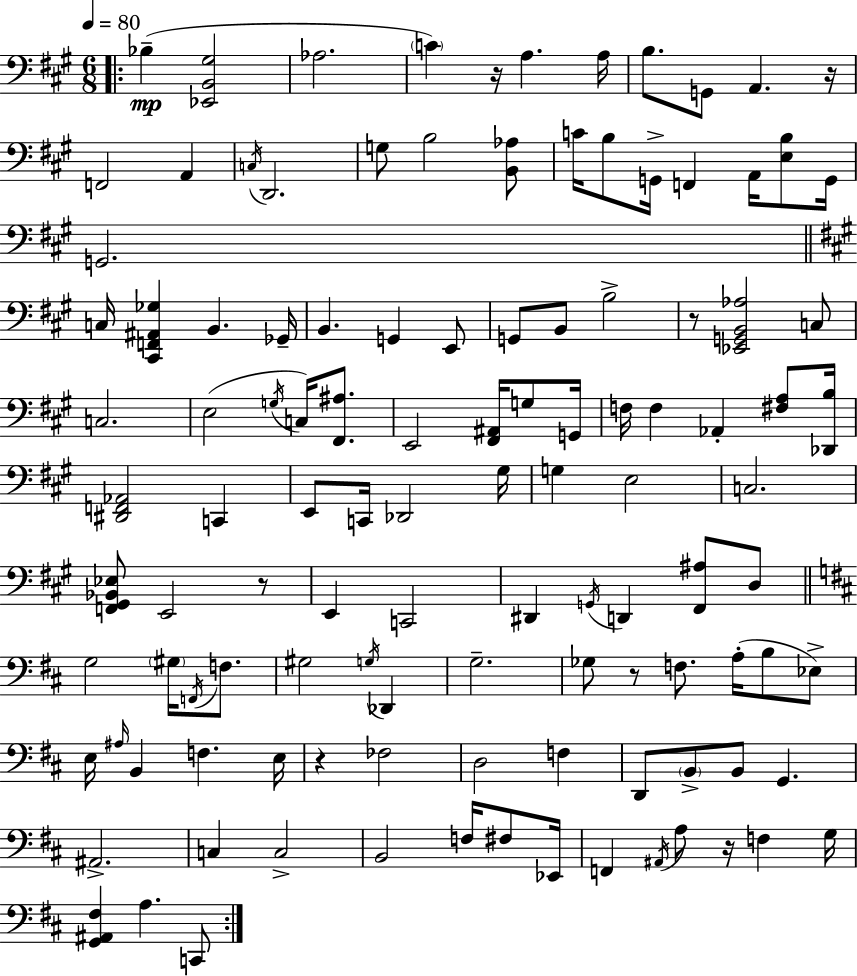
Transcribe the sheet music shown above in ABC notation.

X:1
T:
M:6/8
L:1/8
Q:1/4=80
K:A clef=bass
|: (!mp!!tenuto!_B,2 [_E,,=B,,G,]4 | _A,6 | =C2) z/2 A,3 A,/2 | B,3/2 =G,, A,,3 z/2 |
=F,,4 A,,2 | {/=C,/2} D,,6 | =G, B,4 [B,,_A,] | =C/2 B, !accent!=G,,/2 =F,,2 A,,/2 [E,B,] =G,,/2 |
=G,,6 ||
K:A clef=bass
=C,/2 [^C,,=F,,^A,,_G,]2 B,,3 !tenuto!_G,,/2 | B,,3 =G,,2 E,, | =G,, B,, !accent!B,4 | z [_E,,=G,,B,,_A,]4 =C, |
=C,6 | (E,4 {/=G,/2} =C,/2) [F,,^A,]3/2 | E,,4 [F,,^A,,]/2 =G, =G,,/2 | =F,/2 =F,2 ._A,,2 [^F,=A,] [_D,,B,]/2 |
[^D,,=F,,_A,,]4 =C,,2 | E,, =C,,/2 _D,,4 G,/2 | =G,2 E,4 | =C,6 |
[=F,,G,,_B,,_E,] =E,,4 z | E,,2 =C,,4 | ^D,,2 {/=G,,/2} =D,,2 [F,,^A,] =D, ||
K:D clef=bass
G,4 ^G,/2 {/=F,,/2} =F,3/2 | ^G,4 {/=G,/2} _D,,2 | !tenuto!G,6 | _G, z =F,3/2 (.A,/2 B, !accent!_E,) |
E,/2 {^A,/2} B,,2 =F,3 E,/2 | z2 _F,4 | D,4 =F,2 | D,, !accent!B,, B,, G,,3 |
!accent!^A,,6 | =C,2 !accent!=C,4 | B,,4 =F,/2 ^F, _E,,/2 | =F,,2 {/^A,,/2} =A, z/2 =F,2 G,/2 |
[G,,^A,,F,]2 =A,3 =C,, :|